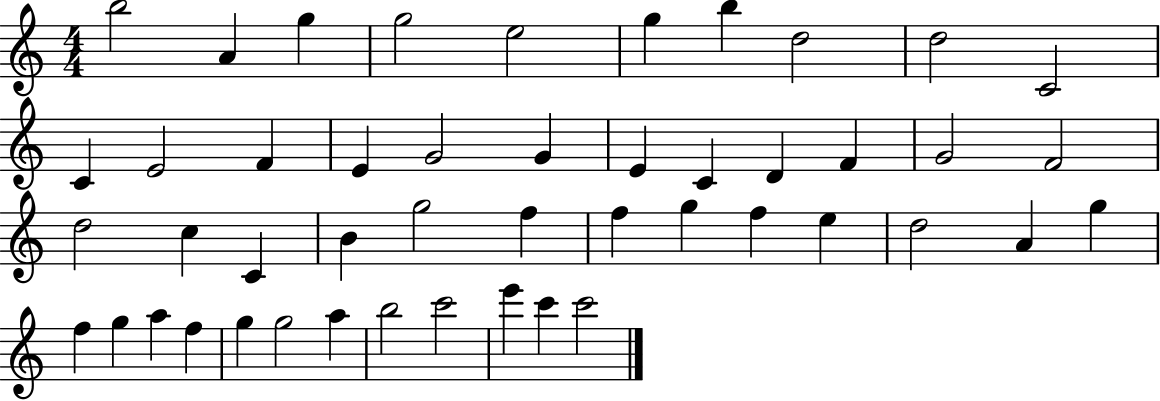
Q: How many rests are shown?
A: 0